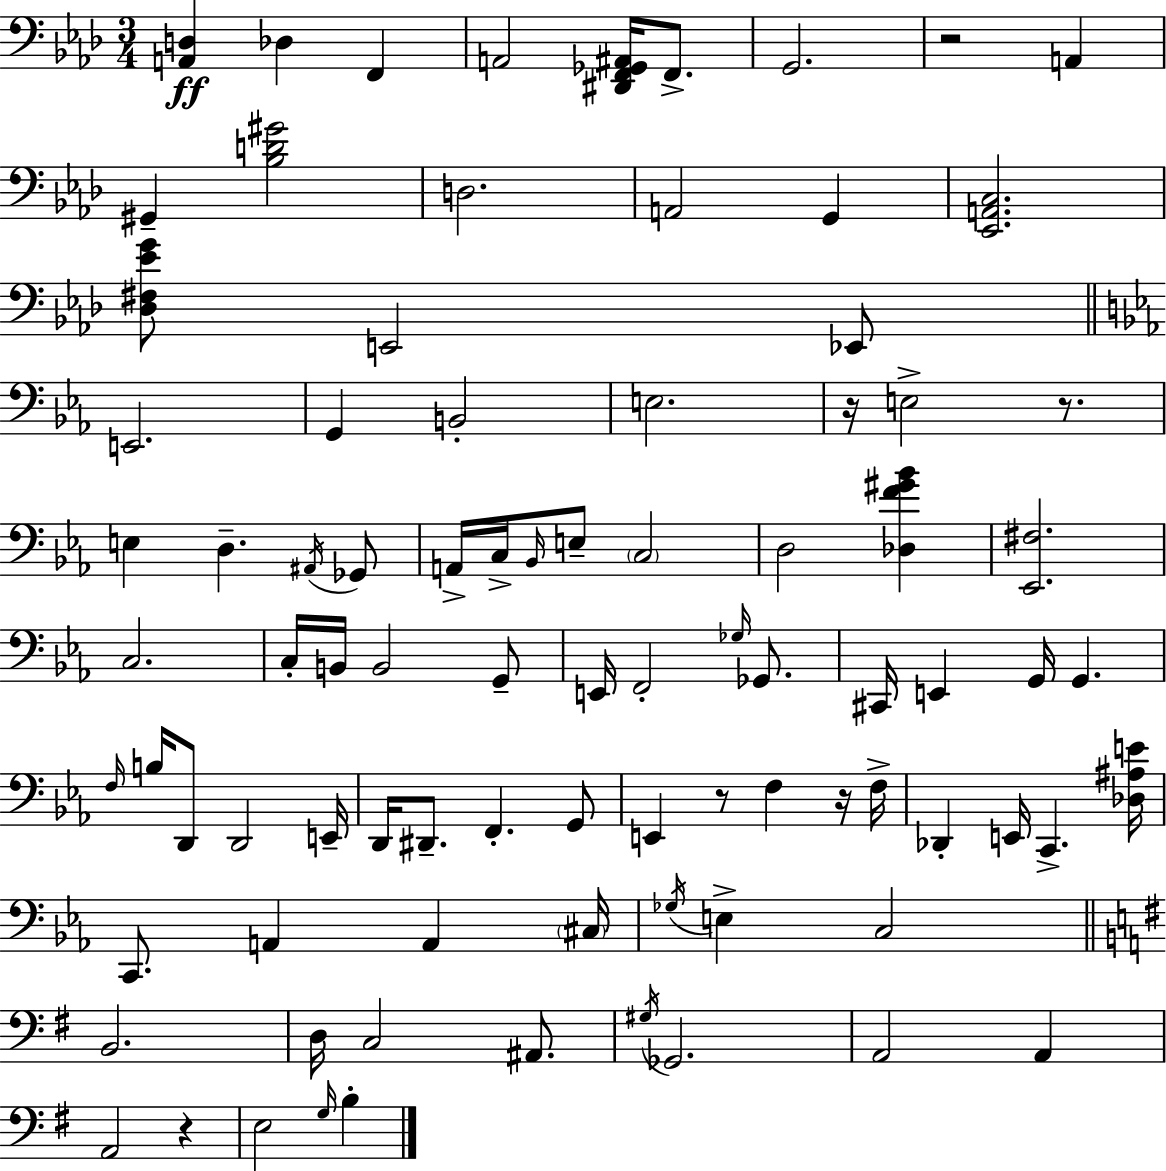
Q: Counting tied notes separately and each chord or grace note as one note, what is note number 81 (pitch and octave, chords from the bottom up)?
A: G3